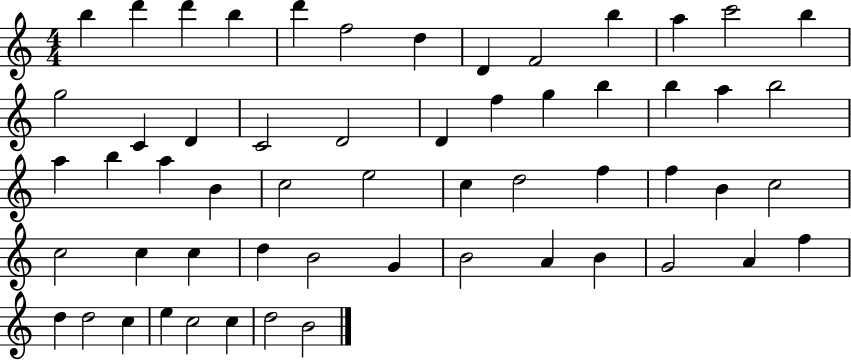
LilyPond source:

{
  \clef treble
  \numericTimeSignature
  \time 4/4
  \key c \major
  b''4 d'''4 d'''4 b''4 | d'''4 f''2 d''4 | d'4 f'2 b''4 | a''4 c'''2 b''4 | \break g''2 c'4 d'4 | c'2 d'2 | d'4 f''4 g''4 b''4 | b''4 a''4 b''2 | \break a''4 b''4 a''4 b'4 | c''2 e''2 | c''4 d''2 f''4 | f''4 b'4 c''2 | \break c''2 c''4 c''4 | d''4 b'2 g'4 | b'2 a'4 b'4 | g'2 a'4 f''4 | \break d''4 d''2 c''4 | e''4 c''2 c''4 | d''2 b'2 | \bar "|."
}